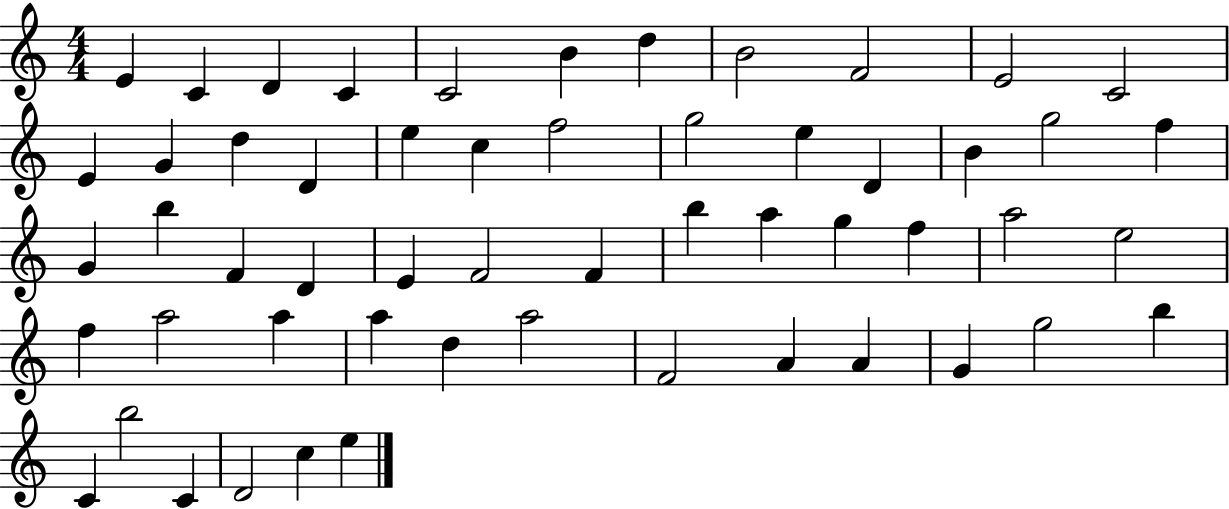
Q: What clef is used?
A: treble